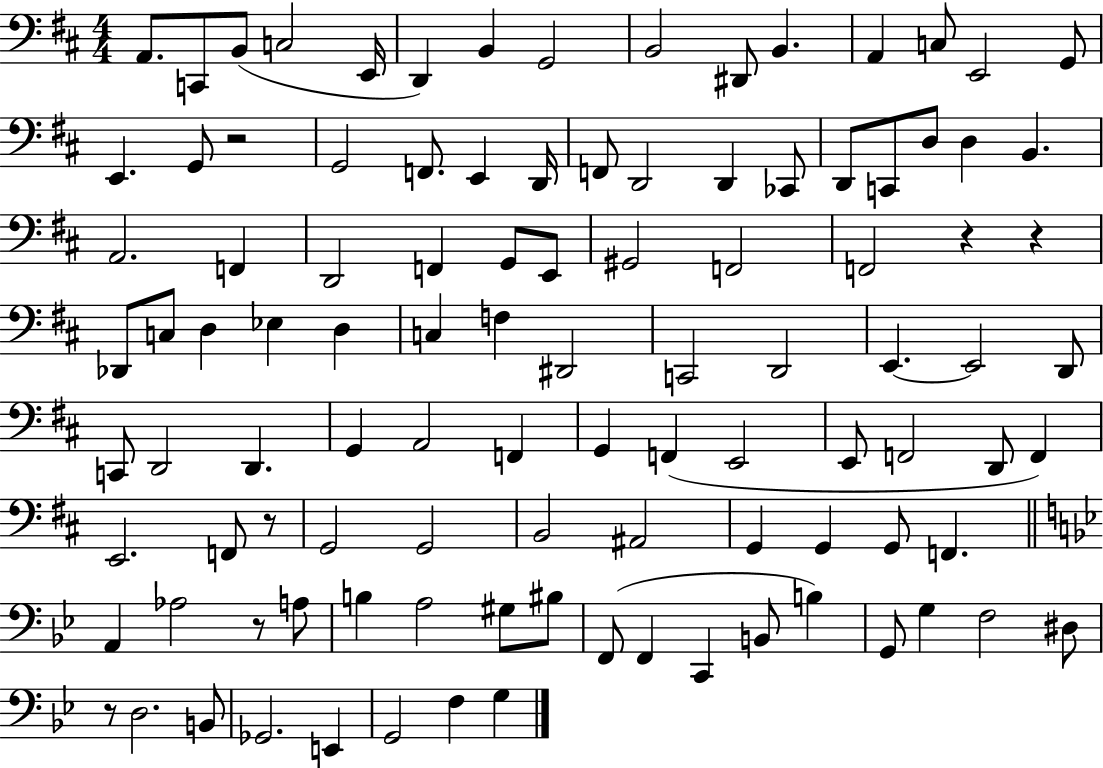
{
  \clef bass
  \numericTimeSignature
  \time 4/4
  \key d \major
  a,8. c,8 b,8( c2 e,16 | d,4) b,4 g,2 | b,2 dis,8 b,4. | a,4 c8 e,2 g,8 | \break e,4. g,8 r2 | g,2 f,8. e,4 d,16 | f,8 d,2 d,4 ces,8 | d,8 c,8 d8 d4 b,4. | \break a,2. f,4 | d,2 f,4 g,8 e,8 | gis,2 f,2 | f,2 r4 r4 | \break des,8 c8 d4 ees4 d4 | c4 f4 dis,2 | c,2 d,2 | e,4.~ e,2 d,8 | \break c,8 d,2 d,4. | g,4 a,2 f,4 | g,4 f,4( e,2 | e,8 f,2 d,8 f,4) | \break e,2. f,8 r8 | g,2 g,2 | b,2 ais,2 | g,4 g,4 g,8 f,4. | \break \bar "||" \break \key bes \major a,4 aes2 r8 a8 | b4 a2 gis8 bis8 | f,8( f,4 c,4 b,8 b4) | g,8 g4 f2 dis8 | \break r8 d2. b,8 | ges,2. e,4 | g,2 f4 g4 | \bar "|."
}